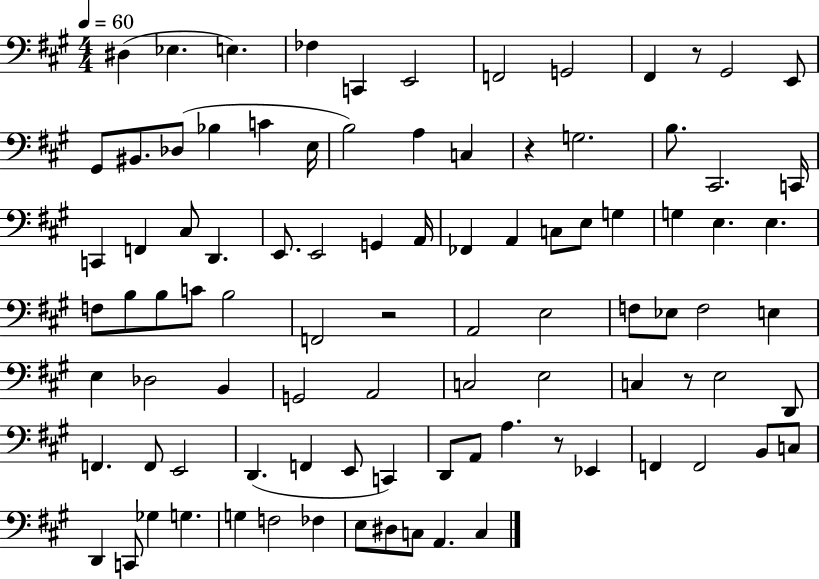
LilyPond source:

{
  \clef bass
  \numericTimeSignature
  \time 4/4
  \key a \major
  \tempo 4 = 60
  dis4( ees4. e4.) | fes4 c,4 e,2 | f,2 g,2 | fis,4 r8 gis,2 e,8 | \break gis,8 bis,8. des8( bes4 c'4 e16 | b2) a4 c4 | r4 g2. | b8. cis,2. c,16 | \break c,4 f,4 cis8 d,4. | e,8. e,2 g,4 a,16 | fes,4 a,4 c8 e8 g4 | g4 e4. e4. | \break f8 b8 b8 c'8 b2 | f,2 r2 | a,2 e2 | f8 ees8 f2 e4 | \break e4 des2 b,4 | g,2 a,2 | c2 e2 | c4 r8 e2 d,8 | \break f,4. f,8 e,2 | d,4.( f,4 e,8 c,4) | d,8 a,8 a4. r8 ees,4 | f,4 f,2 b,8 c8 | \break d,4 c,8 ges4 g4. | g4 f2 fes4 | e8 dis8 c8 a,4. c4 | \bar "|."
}